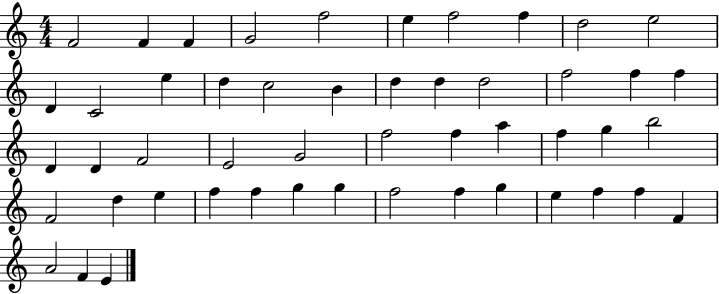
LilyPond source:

{
  \clef treble
  \numericTimeSignature
  \time 4/4
  \key c \major
  f'2 f'4 f'4 | g'2 f''2 | e''4 f''2 f''4 | d''2 e''2 | \break d'4 c'2 e''4 | d''4 c''2 b'4 | d''4 d''4 d''2 | f''2 f''4 f''4 | \break d'4 d'4 f'2 | e'2 g'2 | f''2 f''4 a''4 | f''4 g''4 b''2 | \break f'2 d''4 e''4 | f''4 f''4 g''4 g''4 | f''2 f''4 g''4 | e''4 f''4 f''4 f'4 | \break a'2 f'4 e'4 | \bar "|."
}